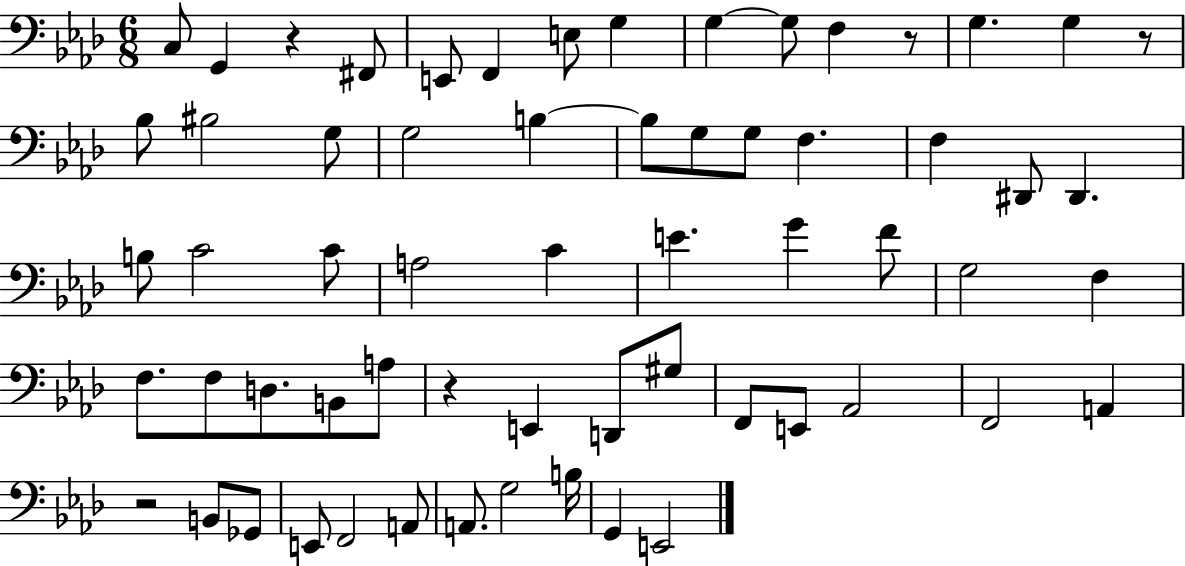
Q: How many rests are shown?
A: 5